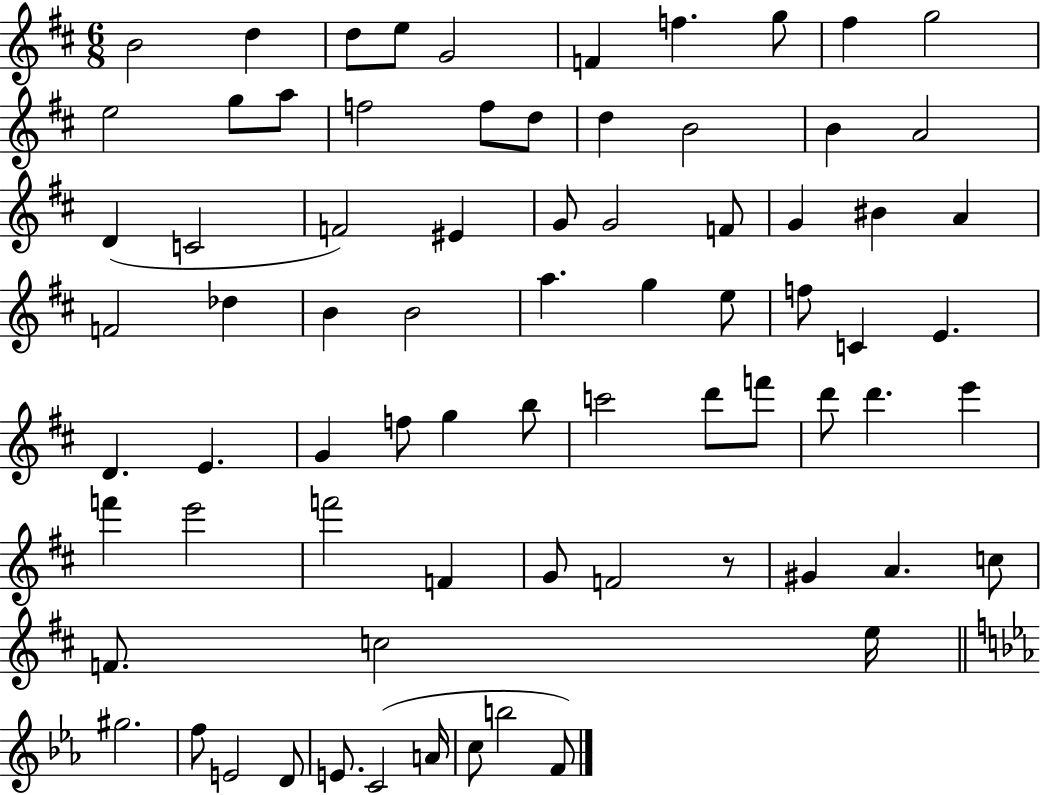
B4/h D5/q D5/e E5/e G4/h F4/q F5/q. G5/e F#5/q G5/h E5/h G5/e A5/e F5/h F5/e D5/e D5/q B4/h B4/q A4/h D4/q C4/h F4/h E#4/q G4/e G4/h F4/e G4/q B#4/q A4/q F4/h Db5/q B4/q B4/h A5/q. G5/q E5/e F5/e C4/q E4/q. D4/q. E4/q. G4/q F5/e G5/q B5/e C6/h D6/e F6/e D6/e D6/q. E6/q F6/q E6/h F6/h F4/q G4/e F4/h R/e G#4/q A4/q. C5/e F4/e. C5/h E5/s G#5/h. F5/e E4/h D4/e E4/e. C4/h A4/s C5/e B5/h F4/e